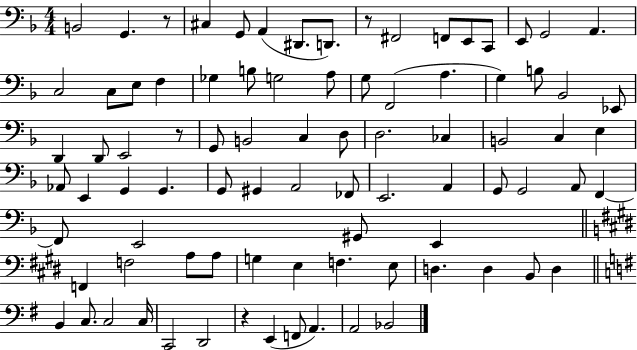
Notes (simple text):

B2/h G2/q. R/e C#3/q G2/e A2/q D#2/e. D2/e. R/e F#2/h F2/e E2/e C2/e E2/e G2/h A2/q. C3/h C3/e E3/e F3/q Gb3/q B3/e G3/h A3/e G3/e F2/h A3/q. G3/q B3/e Bb2/h Eb2/e D2/q D2/e E2/h R/e G2/e B2/h C3/q D3/e D3/h. Cb3/q B2/h C3/q E3/q Ab2/e E2/q G2/q G2/q. G2/e G#2/q A2/h Fb2/e E2/h. A2/q G2/e G2/h A2/e F2/q F2/e E2/h G#2/e E2/q F2/q F3/h A3/e A3/e G3/q E3/q F3/q. E3/e D3/q. D3/q B2/e D3/q B2/q C3/e. C3/h C3/s C2/h D2/h R/q E2/q F2/e A2/q. A2/h Bb2/h